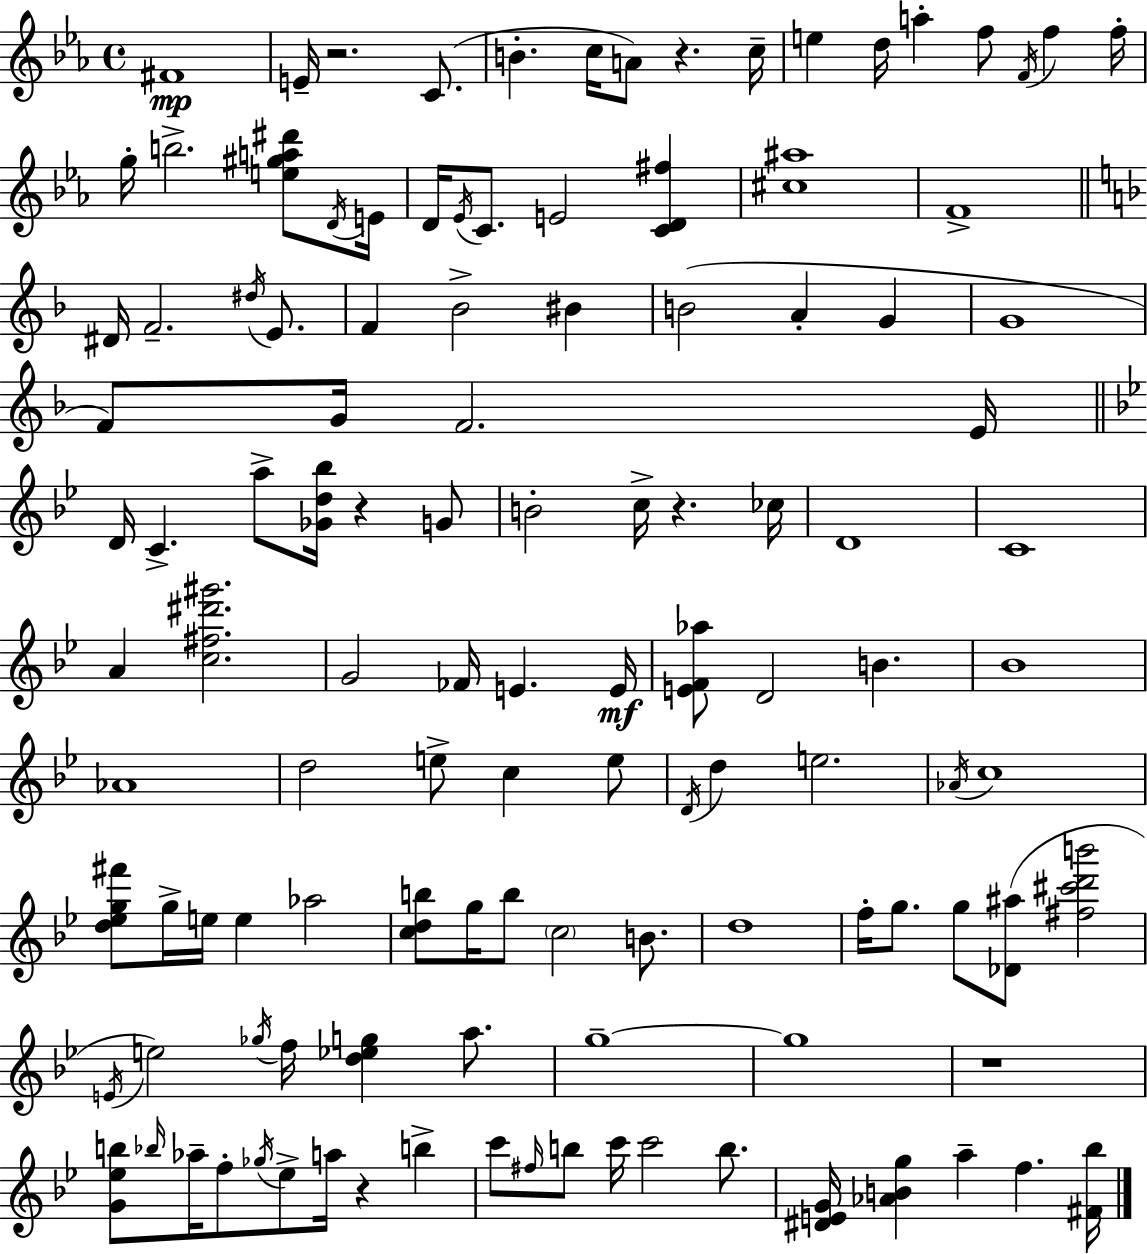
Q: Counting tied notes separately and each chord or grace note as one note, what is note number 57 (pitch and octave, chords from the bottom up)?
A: E4